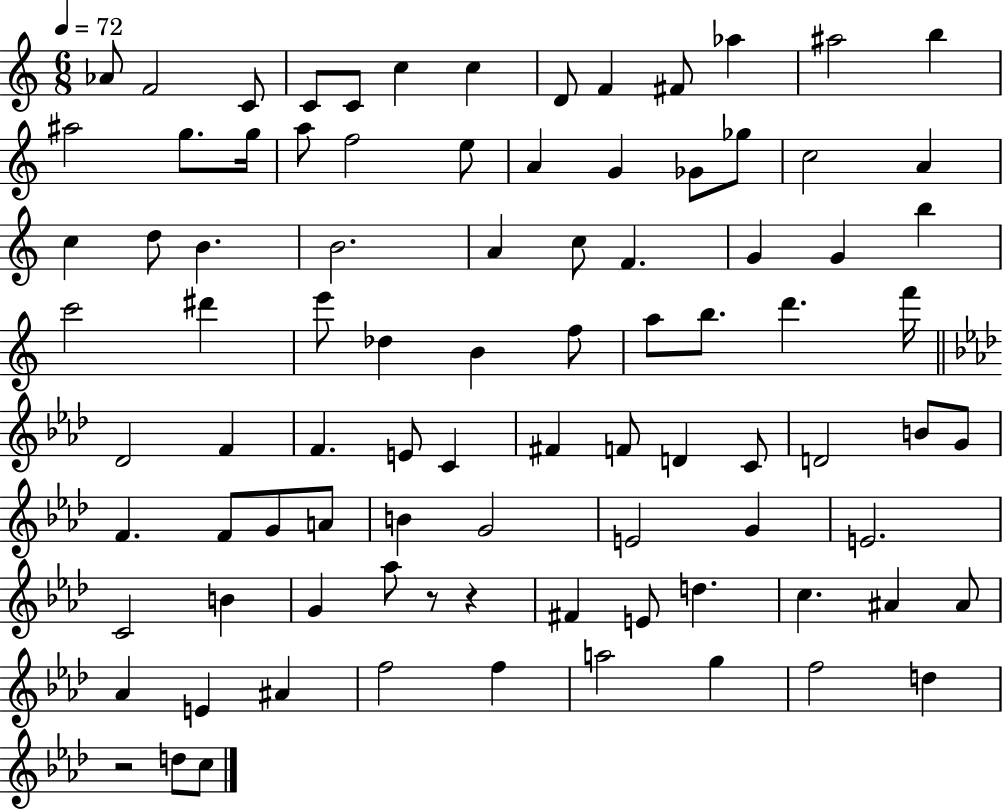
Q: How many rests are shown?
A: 3